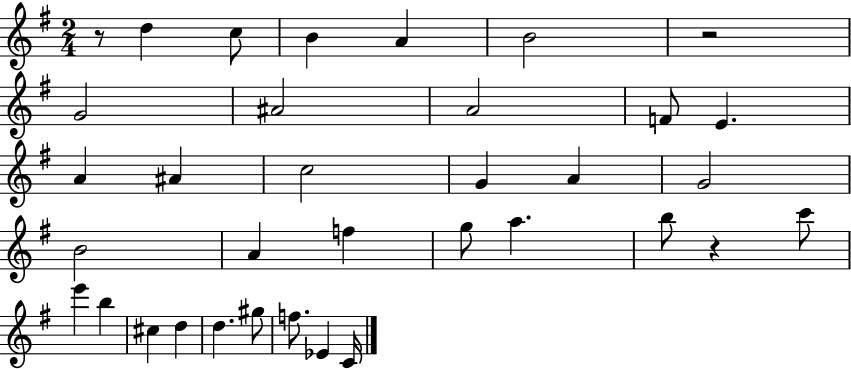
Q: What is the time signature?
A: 2/4